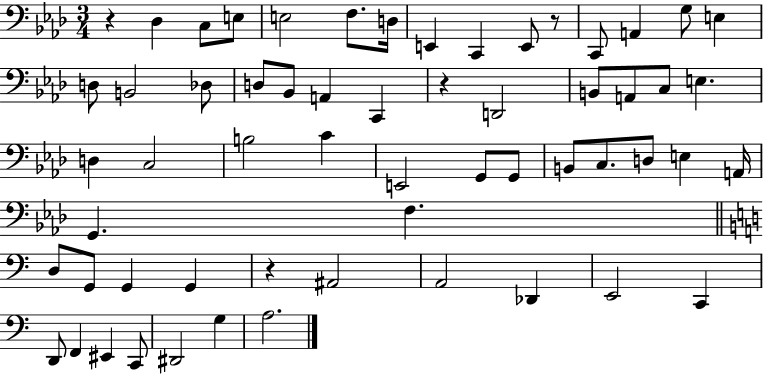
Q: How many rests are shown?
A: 4